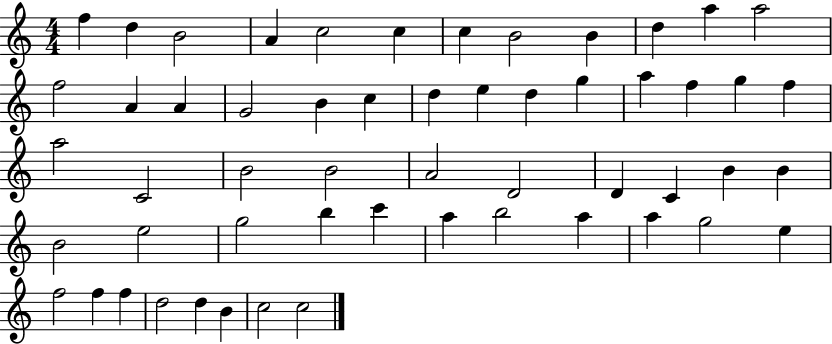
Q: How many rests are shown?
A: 0